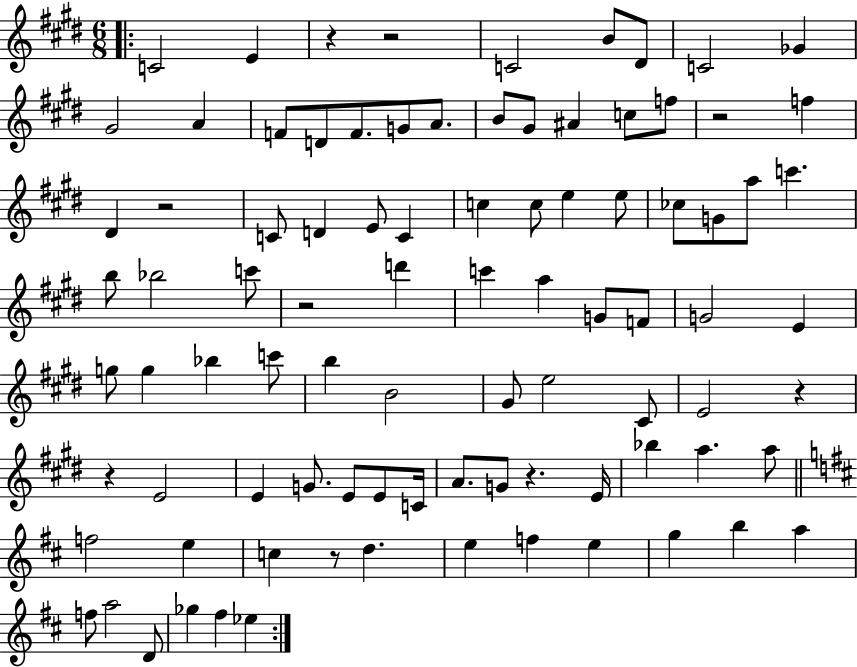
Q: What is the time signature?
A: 6/8